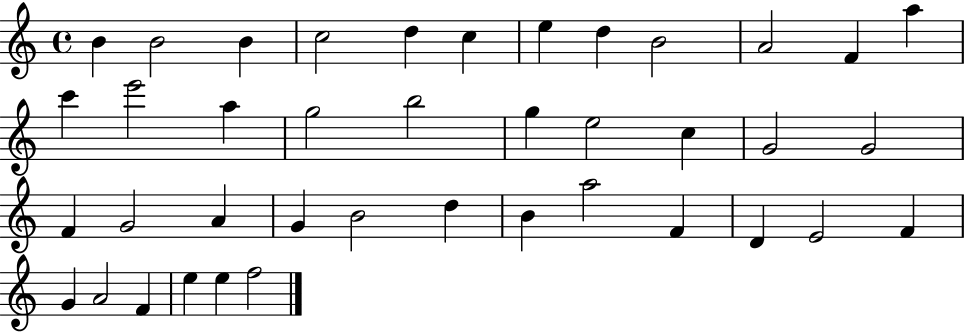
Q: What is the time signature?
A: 4/4